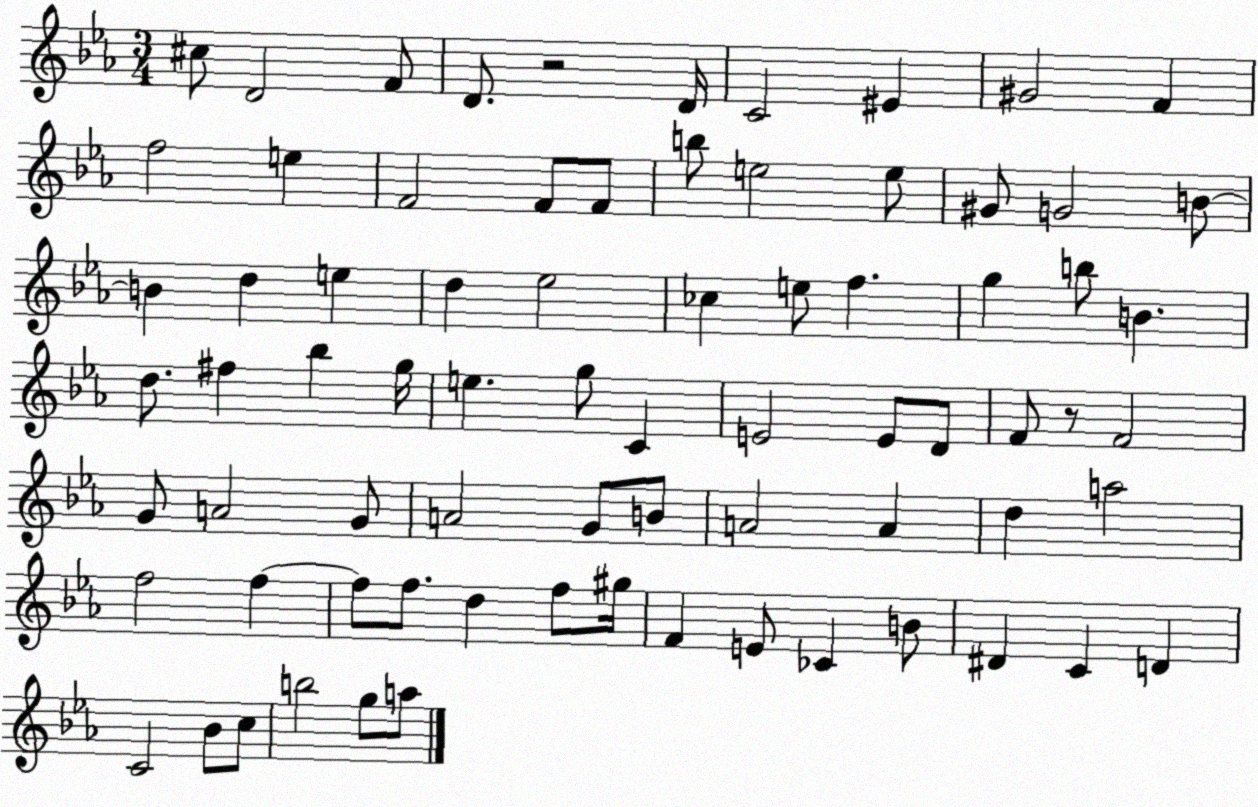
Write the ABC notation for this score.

X:1
T:
M:3/4
L:1/8
K:Eb
^c D4 F | D3/2 z4 D/2 | C4 ^E2 | ^G4 F2 |
f4 =e2 | F4 F F | =b =e4 =e | ^G =G4 =B- |
=B2 d2 =e2 | d2 e4 | _c2 =e f3 | g2 =b =B3 |
d3/2 ^f2 b2 g/2 | =e3 g C2 | =E4 =E D | F z F4 |
G =A4 G | =A4 G =B | =A4 =A2 | d2 =a4 |
f4 f2- | f f3/2 d2 f ^g/2 | F2 =E _C2 =B | ^D2 C2 =D2 |
C4 B c | =b4 g =a |]